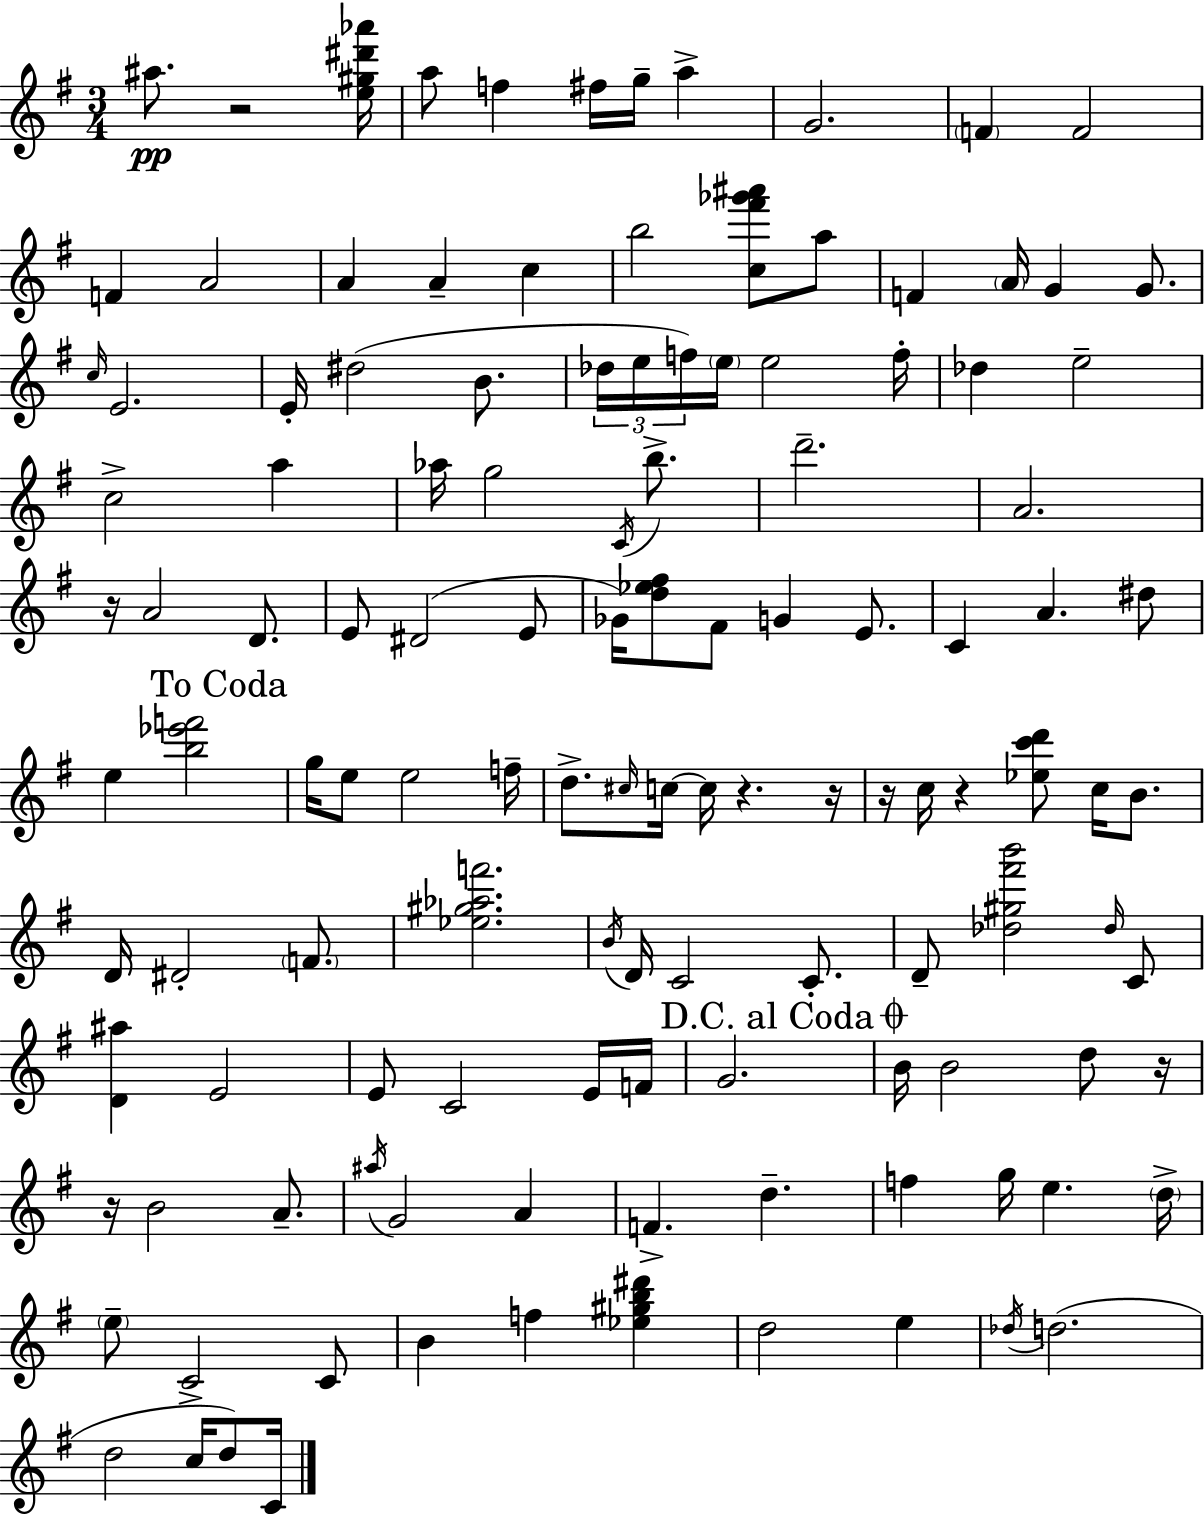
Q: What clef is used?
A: treble